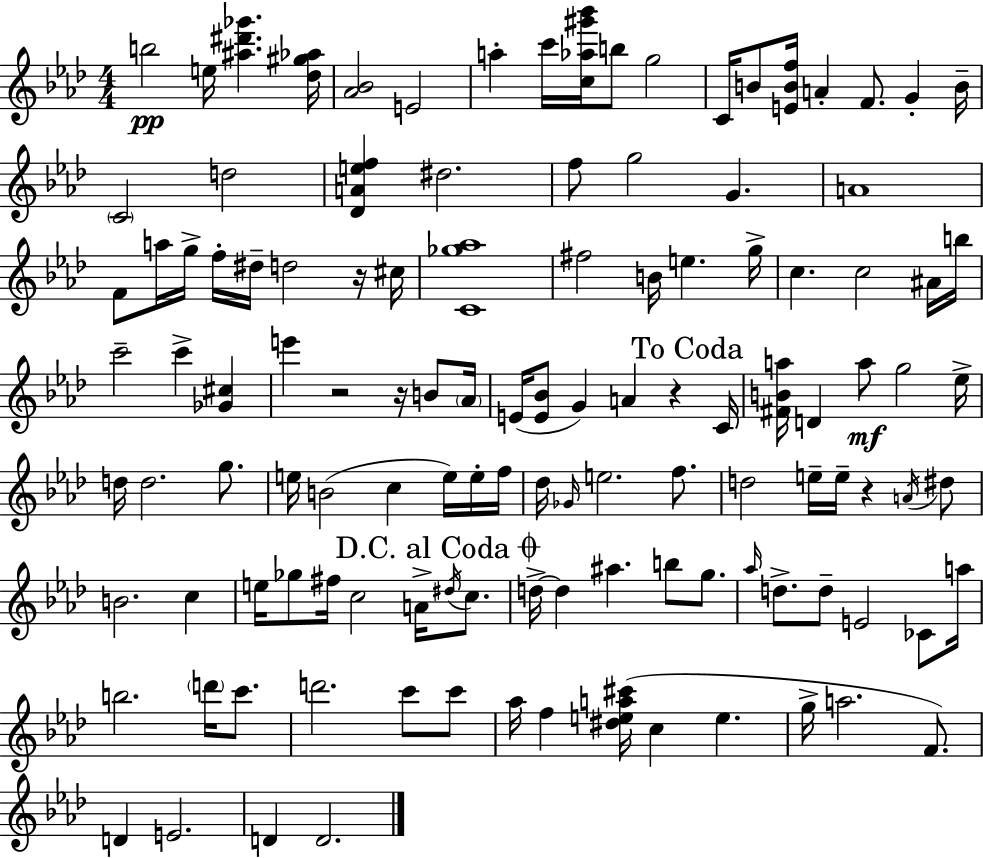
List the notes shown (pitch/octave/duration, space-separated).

B5/h E5/s [A#5,D#6,Gb6]/q. [Db5,G#5,Ab5]/s [Ab4,Bb4]/h E4/h A5/q C6/s [C5,Ab5,G#6,Bb6]/s B5/e G5/h C4/s B4/e [E4,B4,F5]/s A4/q F4/e. G4/q B4/s C4/h D5/h [Db4,A4,E5,F5]/q D#5/h. F5/e G5/h G4/q. A4/w F4/e A5/s G5/s F5/s D#5/s D5/h R/s C#5/s [C4,Gb5,Ab5]/w F#5/h B4/s E5/q. G5/s C5/q. C5/h A#4/s B5/s C6/h C6/q [Gb4,C#5]/q E6/q R/h R/s B4/e Ab4/s E4/s [E4,Bb4]/e G4/q A4/q R/q C4/s [F#4,B4,A5]/s D4/q A5/e G5/h Eb5/s D5/s D5/h. G5/e. E5/s B4/h C5/q E5/s E5/s F5/s Db5/s {Gb4/s} E5/h. F5/e. D5/h E5/s E5/s R/q {A4/s} D#5/e B4/h. C5/q E5/s Gb5/e F#5/s C5/h A4/s {D#5/s} C5/e. D5/s D5/q A#5/q. B5/e G5/e. {Ab5/s} D5/e. D5/e E4/h Cb4/e A5/s B5/h. D6/s C6/e. D6/h. C6/e C6/e Ab5/s F5/q [D#5,E5,A5,C#6]/s C5/q E5/q. G5/s A5/h. F4/e. D4/q E4/h. D4/q D4/h.